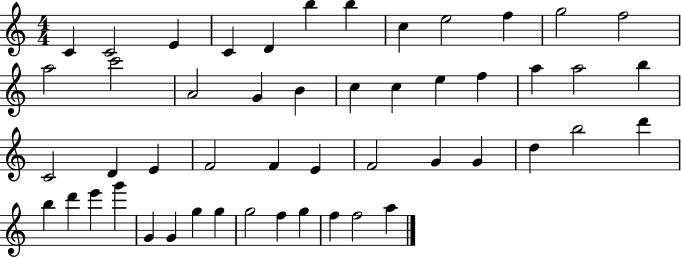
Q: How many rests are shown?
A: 0